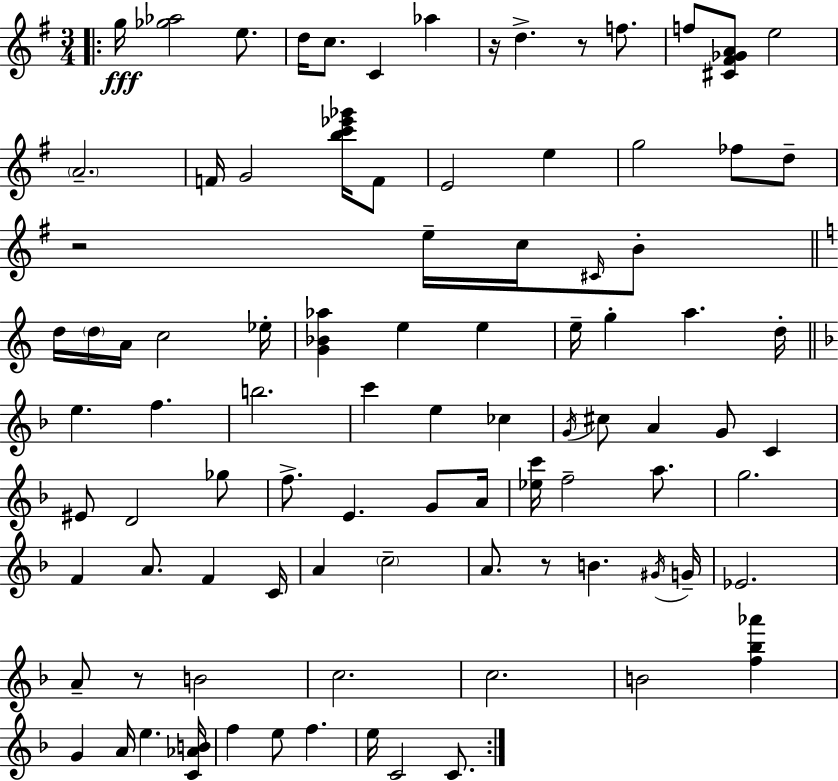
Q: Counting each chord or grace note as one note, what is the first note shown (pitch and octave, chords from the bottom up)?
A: G5